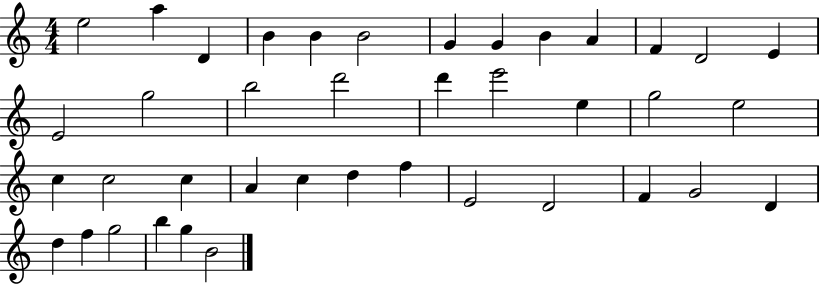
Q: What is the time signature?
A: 4/4